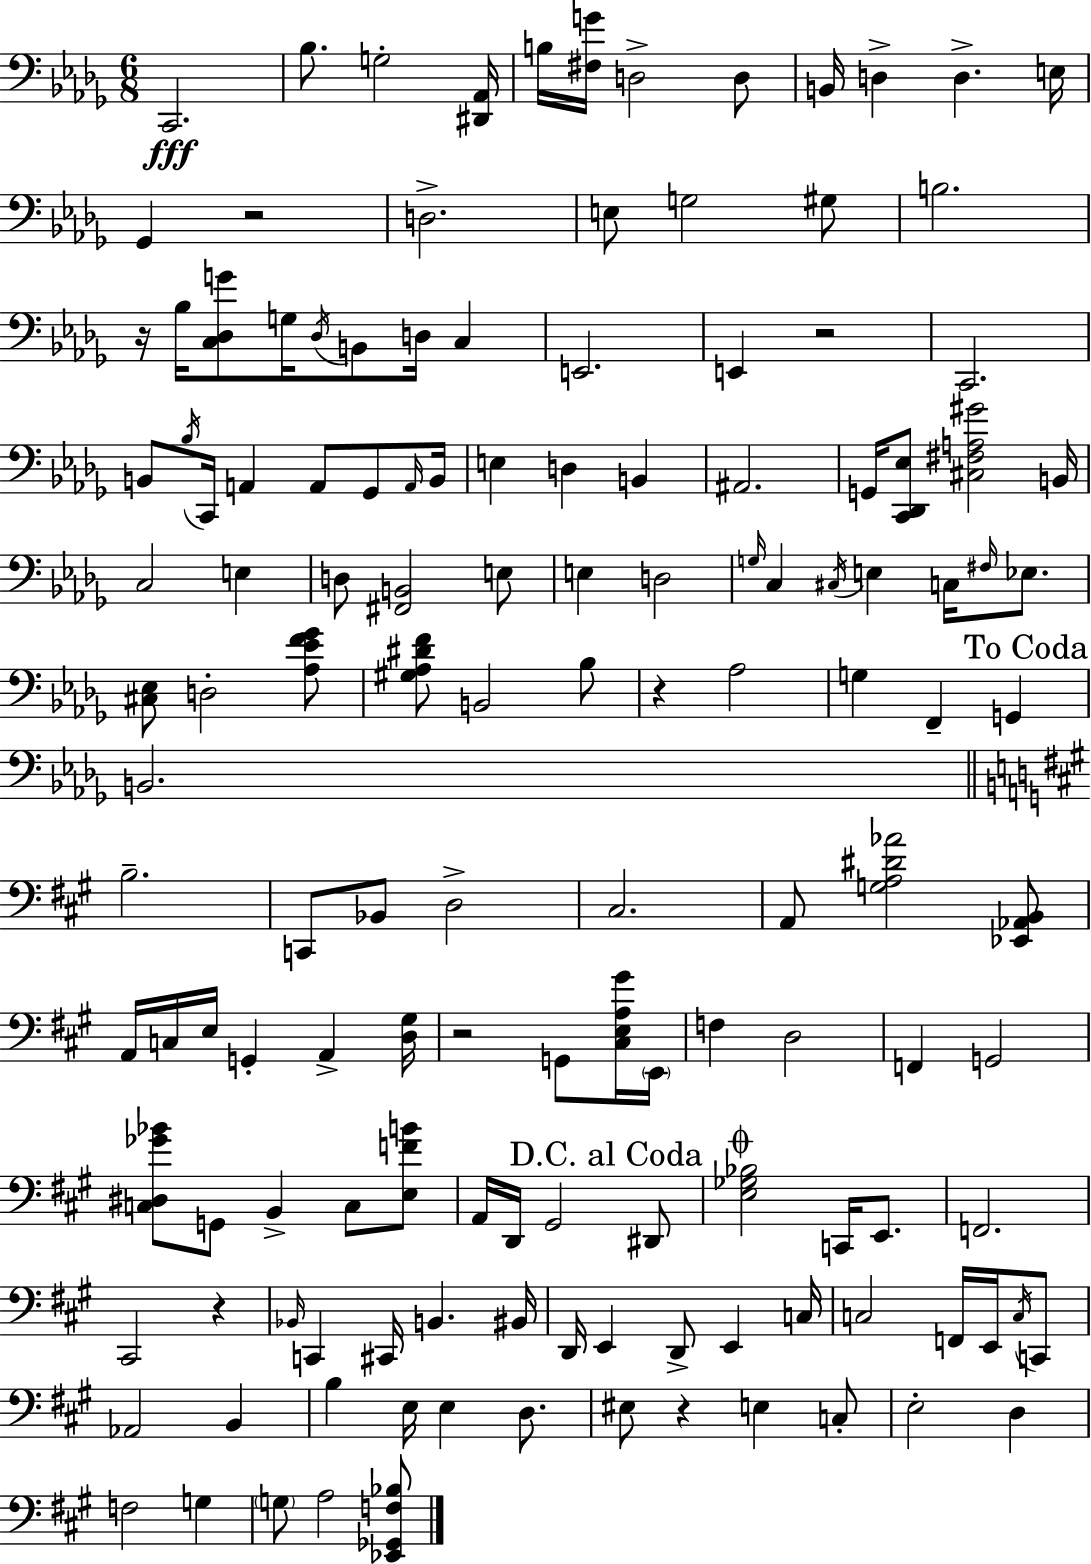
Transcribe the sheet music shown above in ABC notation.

X:1
T:
M:6/8
L:1/8
K:Bbm clef=bass
!fff!C,,6 | B,3/2 .=G,4 [^D,,A,,]/2 | =B,/2 [^F,=G]/2 !accent!=D,4 =D, | =B,,/2 !accent!=D,2 !accent!=D,3 =E,/2 |
G,,2 z4 | !accent!=D,6 | =E, =G,4 ^G, | =B,6 |
z/2 B,/2 [C,D,=G] =G,/2 {/D,/2} =B,, =D,/2 C,2 | =E,,6 | =E,,2 z4 | C,,6 |
=B,, {/_B,/2} C,,/2 =A,,2 =A,, G,, {=A,,/2} =B,,/2 | =E,2 =D,2 =B,,2 | ^A,,6 | =G,,/2 [C,,D,,E,] [^C,^F,=A,^G]4 =B,,/2 |
C,4 =E,2 | =D, [^F,,=B,,]4 =E, | =E,2 =D,4 | {=G,/2} C,2 {/^C,/2} =E,2 =C,/2 {^F,/2} _E,3/2 |
[^C,E,] .=D,4 [A,EFG] | [^G,A,^DF] =B,,4 _B, | z2 A,4 | =G,2 !tenuto!F,,2 =G,,2 "^To Coda"|
=B,,6 ||
K:A clef=bass
!tenuto!B,6 | =C,, _B,, !accent!D,4 | C,6 | A,, [=G,A,^D_A]4 [_E,,_A,,B,,] |
A,,/2 =C,/2 E,/2 .=G,,2 !accent!A,,2 [D,^G,]/2 | z4 =G,, [C,E,A,^G]/2 E,,/2 | =F,2 D,4 | =F,,2 =G,,4 |
[=C,^D,_G_B] =G,, !accent!=B,,2 =C, [E,=F=B] | A,,/2 D,,/2 G,,4 ^D,, "^D.C. al Coda"| !coda![E,_G,_B,]4 =C,,/2 E,,3/2 | =F,,6 |
C,,4 z2 | {_B,,/2} =C,,2 ^C,,/2 =B,,3 ^B,,/2 | D,,/2 E,,2 !accent!D,, E,,2 =C,/2 | =C,4 =F,,/2 E,,/2 {/=C,/2} =C,, |
_A,,4 B,,2 | B,2 E,/2 E,2 D,3/2 | ^E, z2 =E,2 .=C, | .E,4 D,2 |
=F,4 =G,2 | =G, A,4 [_E,,_G,,=F,_B,] |]